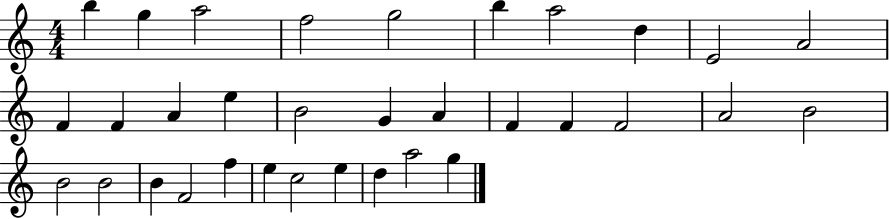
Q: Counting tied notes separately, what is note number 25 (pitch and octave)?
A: B4